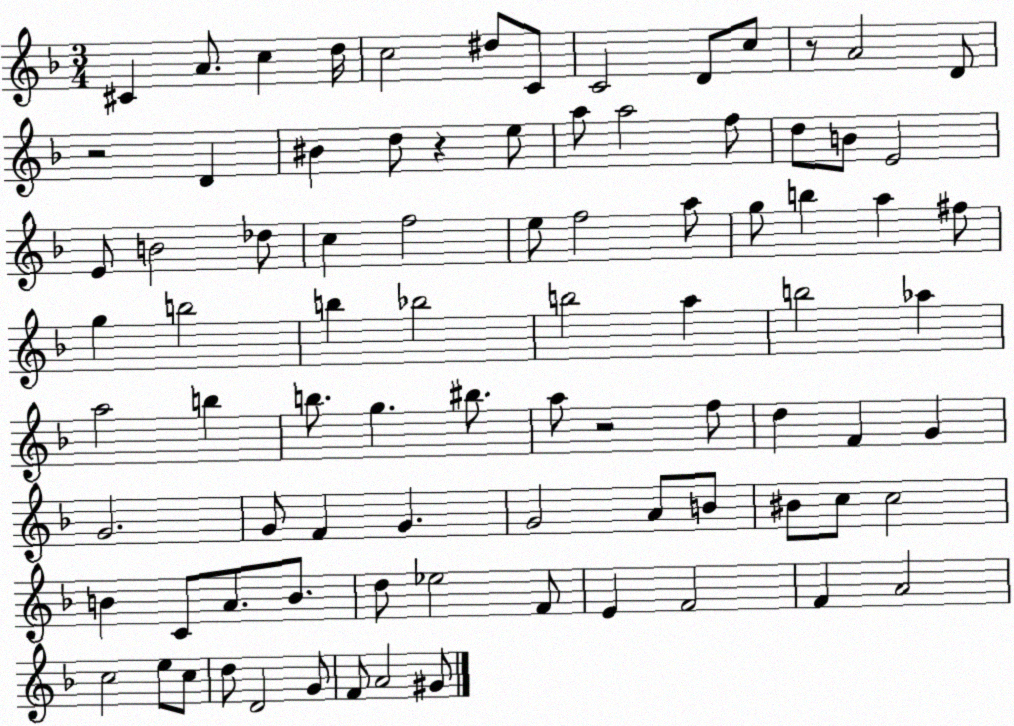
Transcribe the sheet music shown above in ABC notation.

X:1
T:
M:3/4
L:1/8
K:F
^C2 A3/2 =c2 d/2 | c4 ^d C | C4 D c | z A4 D |
z4 D2 | ^B2 d z2 e | a a4 f | d =B E4 |
E =B4 _d | c2 f4 | e f4 a | g =b2 a2 ^f |
g2 =b4 | =b2 _b4 | =b4 a2 | =b4 _a2 |
a4 =b2 | =b3/2 g3 ^b3/2 | a z4 f | d2 F2 G2 |
G6 | G F2 G3 | G4 A =B | ^B c c4 |
=B2 C A3/2 =B3/2 | d _e4 F | E2 F4 | F2 A4 |
c4 e c | d D4 G | F A4 ^G |]